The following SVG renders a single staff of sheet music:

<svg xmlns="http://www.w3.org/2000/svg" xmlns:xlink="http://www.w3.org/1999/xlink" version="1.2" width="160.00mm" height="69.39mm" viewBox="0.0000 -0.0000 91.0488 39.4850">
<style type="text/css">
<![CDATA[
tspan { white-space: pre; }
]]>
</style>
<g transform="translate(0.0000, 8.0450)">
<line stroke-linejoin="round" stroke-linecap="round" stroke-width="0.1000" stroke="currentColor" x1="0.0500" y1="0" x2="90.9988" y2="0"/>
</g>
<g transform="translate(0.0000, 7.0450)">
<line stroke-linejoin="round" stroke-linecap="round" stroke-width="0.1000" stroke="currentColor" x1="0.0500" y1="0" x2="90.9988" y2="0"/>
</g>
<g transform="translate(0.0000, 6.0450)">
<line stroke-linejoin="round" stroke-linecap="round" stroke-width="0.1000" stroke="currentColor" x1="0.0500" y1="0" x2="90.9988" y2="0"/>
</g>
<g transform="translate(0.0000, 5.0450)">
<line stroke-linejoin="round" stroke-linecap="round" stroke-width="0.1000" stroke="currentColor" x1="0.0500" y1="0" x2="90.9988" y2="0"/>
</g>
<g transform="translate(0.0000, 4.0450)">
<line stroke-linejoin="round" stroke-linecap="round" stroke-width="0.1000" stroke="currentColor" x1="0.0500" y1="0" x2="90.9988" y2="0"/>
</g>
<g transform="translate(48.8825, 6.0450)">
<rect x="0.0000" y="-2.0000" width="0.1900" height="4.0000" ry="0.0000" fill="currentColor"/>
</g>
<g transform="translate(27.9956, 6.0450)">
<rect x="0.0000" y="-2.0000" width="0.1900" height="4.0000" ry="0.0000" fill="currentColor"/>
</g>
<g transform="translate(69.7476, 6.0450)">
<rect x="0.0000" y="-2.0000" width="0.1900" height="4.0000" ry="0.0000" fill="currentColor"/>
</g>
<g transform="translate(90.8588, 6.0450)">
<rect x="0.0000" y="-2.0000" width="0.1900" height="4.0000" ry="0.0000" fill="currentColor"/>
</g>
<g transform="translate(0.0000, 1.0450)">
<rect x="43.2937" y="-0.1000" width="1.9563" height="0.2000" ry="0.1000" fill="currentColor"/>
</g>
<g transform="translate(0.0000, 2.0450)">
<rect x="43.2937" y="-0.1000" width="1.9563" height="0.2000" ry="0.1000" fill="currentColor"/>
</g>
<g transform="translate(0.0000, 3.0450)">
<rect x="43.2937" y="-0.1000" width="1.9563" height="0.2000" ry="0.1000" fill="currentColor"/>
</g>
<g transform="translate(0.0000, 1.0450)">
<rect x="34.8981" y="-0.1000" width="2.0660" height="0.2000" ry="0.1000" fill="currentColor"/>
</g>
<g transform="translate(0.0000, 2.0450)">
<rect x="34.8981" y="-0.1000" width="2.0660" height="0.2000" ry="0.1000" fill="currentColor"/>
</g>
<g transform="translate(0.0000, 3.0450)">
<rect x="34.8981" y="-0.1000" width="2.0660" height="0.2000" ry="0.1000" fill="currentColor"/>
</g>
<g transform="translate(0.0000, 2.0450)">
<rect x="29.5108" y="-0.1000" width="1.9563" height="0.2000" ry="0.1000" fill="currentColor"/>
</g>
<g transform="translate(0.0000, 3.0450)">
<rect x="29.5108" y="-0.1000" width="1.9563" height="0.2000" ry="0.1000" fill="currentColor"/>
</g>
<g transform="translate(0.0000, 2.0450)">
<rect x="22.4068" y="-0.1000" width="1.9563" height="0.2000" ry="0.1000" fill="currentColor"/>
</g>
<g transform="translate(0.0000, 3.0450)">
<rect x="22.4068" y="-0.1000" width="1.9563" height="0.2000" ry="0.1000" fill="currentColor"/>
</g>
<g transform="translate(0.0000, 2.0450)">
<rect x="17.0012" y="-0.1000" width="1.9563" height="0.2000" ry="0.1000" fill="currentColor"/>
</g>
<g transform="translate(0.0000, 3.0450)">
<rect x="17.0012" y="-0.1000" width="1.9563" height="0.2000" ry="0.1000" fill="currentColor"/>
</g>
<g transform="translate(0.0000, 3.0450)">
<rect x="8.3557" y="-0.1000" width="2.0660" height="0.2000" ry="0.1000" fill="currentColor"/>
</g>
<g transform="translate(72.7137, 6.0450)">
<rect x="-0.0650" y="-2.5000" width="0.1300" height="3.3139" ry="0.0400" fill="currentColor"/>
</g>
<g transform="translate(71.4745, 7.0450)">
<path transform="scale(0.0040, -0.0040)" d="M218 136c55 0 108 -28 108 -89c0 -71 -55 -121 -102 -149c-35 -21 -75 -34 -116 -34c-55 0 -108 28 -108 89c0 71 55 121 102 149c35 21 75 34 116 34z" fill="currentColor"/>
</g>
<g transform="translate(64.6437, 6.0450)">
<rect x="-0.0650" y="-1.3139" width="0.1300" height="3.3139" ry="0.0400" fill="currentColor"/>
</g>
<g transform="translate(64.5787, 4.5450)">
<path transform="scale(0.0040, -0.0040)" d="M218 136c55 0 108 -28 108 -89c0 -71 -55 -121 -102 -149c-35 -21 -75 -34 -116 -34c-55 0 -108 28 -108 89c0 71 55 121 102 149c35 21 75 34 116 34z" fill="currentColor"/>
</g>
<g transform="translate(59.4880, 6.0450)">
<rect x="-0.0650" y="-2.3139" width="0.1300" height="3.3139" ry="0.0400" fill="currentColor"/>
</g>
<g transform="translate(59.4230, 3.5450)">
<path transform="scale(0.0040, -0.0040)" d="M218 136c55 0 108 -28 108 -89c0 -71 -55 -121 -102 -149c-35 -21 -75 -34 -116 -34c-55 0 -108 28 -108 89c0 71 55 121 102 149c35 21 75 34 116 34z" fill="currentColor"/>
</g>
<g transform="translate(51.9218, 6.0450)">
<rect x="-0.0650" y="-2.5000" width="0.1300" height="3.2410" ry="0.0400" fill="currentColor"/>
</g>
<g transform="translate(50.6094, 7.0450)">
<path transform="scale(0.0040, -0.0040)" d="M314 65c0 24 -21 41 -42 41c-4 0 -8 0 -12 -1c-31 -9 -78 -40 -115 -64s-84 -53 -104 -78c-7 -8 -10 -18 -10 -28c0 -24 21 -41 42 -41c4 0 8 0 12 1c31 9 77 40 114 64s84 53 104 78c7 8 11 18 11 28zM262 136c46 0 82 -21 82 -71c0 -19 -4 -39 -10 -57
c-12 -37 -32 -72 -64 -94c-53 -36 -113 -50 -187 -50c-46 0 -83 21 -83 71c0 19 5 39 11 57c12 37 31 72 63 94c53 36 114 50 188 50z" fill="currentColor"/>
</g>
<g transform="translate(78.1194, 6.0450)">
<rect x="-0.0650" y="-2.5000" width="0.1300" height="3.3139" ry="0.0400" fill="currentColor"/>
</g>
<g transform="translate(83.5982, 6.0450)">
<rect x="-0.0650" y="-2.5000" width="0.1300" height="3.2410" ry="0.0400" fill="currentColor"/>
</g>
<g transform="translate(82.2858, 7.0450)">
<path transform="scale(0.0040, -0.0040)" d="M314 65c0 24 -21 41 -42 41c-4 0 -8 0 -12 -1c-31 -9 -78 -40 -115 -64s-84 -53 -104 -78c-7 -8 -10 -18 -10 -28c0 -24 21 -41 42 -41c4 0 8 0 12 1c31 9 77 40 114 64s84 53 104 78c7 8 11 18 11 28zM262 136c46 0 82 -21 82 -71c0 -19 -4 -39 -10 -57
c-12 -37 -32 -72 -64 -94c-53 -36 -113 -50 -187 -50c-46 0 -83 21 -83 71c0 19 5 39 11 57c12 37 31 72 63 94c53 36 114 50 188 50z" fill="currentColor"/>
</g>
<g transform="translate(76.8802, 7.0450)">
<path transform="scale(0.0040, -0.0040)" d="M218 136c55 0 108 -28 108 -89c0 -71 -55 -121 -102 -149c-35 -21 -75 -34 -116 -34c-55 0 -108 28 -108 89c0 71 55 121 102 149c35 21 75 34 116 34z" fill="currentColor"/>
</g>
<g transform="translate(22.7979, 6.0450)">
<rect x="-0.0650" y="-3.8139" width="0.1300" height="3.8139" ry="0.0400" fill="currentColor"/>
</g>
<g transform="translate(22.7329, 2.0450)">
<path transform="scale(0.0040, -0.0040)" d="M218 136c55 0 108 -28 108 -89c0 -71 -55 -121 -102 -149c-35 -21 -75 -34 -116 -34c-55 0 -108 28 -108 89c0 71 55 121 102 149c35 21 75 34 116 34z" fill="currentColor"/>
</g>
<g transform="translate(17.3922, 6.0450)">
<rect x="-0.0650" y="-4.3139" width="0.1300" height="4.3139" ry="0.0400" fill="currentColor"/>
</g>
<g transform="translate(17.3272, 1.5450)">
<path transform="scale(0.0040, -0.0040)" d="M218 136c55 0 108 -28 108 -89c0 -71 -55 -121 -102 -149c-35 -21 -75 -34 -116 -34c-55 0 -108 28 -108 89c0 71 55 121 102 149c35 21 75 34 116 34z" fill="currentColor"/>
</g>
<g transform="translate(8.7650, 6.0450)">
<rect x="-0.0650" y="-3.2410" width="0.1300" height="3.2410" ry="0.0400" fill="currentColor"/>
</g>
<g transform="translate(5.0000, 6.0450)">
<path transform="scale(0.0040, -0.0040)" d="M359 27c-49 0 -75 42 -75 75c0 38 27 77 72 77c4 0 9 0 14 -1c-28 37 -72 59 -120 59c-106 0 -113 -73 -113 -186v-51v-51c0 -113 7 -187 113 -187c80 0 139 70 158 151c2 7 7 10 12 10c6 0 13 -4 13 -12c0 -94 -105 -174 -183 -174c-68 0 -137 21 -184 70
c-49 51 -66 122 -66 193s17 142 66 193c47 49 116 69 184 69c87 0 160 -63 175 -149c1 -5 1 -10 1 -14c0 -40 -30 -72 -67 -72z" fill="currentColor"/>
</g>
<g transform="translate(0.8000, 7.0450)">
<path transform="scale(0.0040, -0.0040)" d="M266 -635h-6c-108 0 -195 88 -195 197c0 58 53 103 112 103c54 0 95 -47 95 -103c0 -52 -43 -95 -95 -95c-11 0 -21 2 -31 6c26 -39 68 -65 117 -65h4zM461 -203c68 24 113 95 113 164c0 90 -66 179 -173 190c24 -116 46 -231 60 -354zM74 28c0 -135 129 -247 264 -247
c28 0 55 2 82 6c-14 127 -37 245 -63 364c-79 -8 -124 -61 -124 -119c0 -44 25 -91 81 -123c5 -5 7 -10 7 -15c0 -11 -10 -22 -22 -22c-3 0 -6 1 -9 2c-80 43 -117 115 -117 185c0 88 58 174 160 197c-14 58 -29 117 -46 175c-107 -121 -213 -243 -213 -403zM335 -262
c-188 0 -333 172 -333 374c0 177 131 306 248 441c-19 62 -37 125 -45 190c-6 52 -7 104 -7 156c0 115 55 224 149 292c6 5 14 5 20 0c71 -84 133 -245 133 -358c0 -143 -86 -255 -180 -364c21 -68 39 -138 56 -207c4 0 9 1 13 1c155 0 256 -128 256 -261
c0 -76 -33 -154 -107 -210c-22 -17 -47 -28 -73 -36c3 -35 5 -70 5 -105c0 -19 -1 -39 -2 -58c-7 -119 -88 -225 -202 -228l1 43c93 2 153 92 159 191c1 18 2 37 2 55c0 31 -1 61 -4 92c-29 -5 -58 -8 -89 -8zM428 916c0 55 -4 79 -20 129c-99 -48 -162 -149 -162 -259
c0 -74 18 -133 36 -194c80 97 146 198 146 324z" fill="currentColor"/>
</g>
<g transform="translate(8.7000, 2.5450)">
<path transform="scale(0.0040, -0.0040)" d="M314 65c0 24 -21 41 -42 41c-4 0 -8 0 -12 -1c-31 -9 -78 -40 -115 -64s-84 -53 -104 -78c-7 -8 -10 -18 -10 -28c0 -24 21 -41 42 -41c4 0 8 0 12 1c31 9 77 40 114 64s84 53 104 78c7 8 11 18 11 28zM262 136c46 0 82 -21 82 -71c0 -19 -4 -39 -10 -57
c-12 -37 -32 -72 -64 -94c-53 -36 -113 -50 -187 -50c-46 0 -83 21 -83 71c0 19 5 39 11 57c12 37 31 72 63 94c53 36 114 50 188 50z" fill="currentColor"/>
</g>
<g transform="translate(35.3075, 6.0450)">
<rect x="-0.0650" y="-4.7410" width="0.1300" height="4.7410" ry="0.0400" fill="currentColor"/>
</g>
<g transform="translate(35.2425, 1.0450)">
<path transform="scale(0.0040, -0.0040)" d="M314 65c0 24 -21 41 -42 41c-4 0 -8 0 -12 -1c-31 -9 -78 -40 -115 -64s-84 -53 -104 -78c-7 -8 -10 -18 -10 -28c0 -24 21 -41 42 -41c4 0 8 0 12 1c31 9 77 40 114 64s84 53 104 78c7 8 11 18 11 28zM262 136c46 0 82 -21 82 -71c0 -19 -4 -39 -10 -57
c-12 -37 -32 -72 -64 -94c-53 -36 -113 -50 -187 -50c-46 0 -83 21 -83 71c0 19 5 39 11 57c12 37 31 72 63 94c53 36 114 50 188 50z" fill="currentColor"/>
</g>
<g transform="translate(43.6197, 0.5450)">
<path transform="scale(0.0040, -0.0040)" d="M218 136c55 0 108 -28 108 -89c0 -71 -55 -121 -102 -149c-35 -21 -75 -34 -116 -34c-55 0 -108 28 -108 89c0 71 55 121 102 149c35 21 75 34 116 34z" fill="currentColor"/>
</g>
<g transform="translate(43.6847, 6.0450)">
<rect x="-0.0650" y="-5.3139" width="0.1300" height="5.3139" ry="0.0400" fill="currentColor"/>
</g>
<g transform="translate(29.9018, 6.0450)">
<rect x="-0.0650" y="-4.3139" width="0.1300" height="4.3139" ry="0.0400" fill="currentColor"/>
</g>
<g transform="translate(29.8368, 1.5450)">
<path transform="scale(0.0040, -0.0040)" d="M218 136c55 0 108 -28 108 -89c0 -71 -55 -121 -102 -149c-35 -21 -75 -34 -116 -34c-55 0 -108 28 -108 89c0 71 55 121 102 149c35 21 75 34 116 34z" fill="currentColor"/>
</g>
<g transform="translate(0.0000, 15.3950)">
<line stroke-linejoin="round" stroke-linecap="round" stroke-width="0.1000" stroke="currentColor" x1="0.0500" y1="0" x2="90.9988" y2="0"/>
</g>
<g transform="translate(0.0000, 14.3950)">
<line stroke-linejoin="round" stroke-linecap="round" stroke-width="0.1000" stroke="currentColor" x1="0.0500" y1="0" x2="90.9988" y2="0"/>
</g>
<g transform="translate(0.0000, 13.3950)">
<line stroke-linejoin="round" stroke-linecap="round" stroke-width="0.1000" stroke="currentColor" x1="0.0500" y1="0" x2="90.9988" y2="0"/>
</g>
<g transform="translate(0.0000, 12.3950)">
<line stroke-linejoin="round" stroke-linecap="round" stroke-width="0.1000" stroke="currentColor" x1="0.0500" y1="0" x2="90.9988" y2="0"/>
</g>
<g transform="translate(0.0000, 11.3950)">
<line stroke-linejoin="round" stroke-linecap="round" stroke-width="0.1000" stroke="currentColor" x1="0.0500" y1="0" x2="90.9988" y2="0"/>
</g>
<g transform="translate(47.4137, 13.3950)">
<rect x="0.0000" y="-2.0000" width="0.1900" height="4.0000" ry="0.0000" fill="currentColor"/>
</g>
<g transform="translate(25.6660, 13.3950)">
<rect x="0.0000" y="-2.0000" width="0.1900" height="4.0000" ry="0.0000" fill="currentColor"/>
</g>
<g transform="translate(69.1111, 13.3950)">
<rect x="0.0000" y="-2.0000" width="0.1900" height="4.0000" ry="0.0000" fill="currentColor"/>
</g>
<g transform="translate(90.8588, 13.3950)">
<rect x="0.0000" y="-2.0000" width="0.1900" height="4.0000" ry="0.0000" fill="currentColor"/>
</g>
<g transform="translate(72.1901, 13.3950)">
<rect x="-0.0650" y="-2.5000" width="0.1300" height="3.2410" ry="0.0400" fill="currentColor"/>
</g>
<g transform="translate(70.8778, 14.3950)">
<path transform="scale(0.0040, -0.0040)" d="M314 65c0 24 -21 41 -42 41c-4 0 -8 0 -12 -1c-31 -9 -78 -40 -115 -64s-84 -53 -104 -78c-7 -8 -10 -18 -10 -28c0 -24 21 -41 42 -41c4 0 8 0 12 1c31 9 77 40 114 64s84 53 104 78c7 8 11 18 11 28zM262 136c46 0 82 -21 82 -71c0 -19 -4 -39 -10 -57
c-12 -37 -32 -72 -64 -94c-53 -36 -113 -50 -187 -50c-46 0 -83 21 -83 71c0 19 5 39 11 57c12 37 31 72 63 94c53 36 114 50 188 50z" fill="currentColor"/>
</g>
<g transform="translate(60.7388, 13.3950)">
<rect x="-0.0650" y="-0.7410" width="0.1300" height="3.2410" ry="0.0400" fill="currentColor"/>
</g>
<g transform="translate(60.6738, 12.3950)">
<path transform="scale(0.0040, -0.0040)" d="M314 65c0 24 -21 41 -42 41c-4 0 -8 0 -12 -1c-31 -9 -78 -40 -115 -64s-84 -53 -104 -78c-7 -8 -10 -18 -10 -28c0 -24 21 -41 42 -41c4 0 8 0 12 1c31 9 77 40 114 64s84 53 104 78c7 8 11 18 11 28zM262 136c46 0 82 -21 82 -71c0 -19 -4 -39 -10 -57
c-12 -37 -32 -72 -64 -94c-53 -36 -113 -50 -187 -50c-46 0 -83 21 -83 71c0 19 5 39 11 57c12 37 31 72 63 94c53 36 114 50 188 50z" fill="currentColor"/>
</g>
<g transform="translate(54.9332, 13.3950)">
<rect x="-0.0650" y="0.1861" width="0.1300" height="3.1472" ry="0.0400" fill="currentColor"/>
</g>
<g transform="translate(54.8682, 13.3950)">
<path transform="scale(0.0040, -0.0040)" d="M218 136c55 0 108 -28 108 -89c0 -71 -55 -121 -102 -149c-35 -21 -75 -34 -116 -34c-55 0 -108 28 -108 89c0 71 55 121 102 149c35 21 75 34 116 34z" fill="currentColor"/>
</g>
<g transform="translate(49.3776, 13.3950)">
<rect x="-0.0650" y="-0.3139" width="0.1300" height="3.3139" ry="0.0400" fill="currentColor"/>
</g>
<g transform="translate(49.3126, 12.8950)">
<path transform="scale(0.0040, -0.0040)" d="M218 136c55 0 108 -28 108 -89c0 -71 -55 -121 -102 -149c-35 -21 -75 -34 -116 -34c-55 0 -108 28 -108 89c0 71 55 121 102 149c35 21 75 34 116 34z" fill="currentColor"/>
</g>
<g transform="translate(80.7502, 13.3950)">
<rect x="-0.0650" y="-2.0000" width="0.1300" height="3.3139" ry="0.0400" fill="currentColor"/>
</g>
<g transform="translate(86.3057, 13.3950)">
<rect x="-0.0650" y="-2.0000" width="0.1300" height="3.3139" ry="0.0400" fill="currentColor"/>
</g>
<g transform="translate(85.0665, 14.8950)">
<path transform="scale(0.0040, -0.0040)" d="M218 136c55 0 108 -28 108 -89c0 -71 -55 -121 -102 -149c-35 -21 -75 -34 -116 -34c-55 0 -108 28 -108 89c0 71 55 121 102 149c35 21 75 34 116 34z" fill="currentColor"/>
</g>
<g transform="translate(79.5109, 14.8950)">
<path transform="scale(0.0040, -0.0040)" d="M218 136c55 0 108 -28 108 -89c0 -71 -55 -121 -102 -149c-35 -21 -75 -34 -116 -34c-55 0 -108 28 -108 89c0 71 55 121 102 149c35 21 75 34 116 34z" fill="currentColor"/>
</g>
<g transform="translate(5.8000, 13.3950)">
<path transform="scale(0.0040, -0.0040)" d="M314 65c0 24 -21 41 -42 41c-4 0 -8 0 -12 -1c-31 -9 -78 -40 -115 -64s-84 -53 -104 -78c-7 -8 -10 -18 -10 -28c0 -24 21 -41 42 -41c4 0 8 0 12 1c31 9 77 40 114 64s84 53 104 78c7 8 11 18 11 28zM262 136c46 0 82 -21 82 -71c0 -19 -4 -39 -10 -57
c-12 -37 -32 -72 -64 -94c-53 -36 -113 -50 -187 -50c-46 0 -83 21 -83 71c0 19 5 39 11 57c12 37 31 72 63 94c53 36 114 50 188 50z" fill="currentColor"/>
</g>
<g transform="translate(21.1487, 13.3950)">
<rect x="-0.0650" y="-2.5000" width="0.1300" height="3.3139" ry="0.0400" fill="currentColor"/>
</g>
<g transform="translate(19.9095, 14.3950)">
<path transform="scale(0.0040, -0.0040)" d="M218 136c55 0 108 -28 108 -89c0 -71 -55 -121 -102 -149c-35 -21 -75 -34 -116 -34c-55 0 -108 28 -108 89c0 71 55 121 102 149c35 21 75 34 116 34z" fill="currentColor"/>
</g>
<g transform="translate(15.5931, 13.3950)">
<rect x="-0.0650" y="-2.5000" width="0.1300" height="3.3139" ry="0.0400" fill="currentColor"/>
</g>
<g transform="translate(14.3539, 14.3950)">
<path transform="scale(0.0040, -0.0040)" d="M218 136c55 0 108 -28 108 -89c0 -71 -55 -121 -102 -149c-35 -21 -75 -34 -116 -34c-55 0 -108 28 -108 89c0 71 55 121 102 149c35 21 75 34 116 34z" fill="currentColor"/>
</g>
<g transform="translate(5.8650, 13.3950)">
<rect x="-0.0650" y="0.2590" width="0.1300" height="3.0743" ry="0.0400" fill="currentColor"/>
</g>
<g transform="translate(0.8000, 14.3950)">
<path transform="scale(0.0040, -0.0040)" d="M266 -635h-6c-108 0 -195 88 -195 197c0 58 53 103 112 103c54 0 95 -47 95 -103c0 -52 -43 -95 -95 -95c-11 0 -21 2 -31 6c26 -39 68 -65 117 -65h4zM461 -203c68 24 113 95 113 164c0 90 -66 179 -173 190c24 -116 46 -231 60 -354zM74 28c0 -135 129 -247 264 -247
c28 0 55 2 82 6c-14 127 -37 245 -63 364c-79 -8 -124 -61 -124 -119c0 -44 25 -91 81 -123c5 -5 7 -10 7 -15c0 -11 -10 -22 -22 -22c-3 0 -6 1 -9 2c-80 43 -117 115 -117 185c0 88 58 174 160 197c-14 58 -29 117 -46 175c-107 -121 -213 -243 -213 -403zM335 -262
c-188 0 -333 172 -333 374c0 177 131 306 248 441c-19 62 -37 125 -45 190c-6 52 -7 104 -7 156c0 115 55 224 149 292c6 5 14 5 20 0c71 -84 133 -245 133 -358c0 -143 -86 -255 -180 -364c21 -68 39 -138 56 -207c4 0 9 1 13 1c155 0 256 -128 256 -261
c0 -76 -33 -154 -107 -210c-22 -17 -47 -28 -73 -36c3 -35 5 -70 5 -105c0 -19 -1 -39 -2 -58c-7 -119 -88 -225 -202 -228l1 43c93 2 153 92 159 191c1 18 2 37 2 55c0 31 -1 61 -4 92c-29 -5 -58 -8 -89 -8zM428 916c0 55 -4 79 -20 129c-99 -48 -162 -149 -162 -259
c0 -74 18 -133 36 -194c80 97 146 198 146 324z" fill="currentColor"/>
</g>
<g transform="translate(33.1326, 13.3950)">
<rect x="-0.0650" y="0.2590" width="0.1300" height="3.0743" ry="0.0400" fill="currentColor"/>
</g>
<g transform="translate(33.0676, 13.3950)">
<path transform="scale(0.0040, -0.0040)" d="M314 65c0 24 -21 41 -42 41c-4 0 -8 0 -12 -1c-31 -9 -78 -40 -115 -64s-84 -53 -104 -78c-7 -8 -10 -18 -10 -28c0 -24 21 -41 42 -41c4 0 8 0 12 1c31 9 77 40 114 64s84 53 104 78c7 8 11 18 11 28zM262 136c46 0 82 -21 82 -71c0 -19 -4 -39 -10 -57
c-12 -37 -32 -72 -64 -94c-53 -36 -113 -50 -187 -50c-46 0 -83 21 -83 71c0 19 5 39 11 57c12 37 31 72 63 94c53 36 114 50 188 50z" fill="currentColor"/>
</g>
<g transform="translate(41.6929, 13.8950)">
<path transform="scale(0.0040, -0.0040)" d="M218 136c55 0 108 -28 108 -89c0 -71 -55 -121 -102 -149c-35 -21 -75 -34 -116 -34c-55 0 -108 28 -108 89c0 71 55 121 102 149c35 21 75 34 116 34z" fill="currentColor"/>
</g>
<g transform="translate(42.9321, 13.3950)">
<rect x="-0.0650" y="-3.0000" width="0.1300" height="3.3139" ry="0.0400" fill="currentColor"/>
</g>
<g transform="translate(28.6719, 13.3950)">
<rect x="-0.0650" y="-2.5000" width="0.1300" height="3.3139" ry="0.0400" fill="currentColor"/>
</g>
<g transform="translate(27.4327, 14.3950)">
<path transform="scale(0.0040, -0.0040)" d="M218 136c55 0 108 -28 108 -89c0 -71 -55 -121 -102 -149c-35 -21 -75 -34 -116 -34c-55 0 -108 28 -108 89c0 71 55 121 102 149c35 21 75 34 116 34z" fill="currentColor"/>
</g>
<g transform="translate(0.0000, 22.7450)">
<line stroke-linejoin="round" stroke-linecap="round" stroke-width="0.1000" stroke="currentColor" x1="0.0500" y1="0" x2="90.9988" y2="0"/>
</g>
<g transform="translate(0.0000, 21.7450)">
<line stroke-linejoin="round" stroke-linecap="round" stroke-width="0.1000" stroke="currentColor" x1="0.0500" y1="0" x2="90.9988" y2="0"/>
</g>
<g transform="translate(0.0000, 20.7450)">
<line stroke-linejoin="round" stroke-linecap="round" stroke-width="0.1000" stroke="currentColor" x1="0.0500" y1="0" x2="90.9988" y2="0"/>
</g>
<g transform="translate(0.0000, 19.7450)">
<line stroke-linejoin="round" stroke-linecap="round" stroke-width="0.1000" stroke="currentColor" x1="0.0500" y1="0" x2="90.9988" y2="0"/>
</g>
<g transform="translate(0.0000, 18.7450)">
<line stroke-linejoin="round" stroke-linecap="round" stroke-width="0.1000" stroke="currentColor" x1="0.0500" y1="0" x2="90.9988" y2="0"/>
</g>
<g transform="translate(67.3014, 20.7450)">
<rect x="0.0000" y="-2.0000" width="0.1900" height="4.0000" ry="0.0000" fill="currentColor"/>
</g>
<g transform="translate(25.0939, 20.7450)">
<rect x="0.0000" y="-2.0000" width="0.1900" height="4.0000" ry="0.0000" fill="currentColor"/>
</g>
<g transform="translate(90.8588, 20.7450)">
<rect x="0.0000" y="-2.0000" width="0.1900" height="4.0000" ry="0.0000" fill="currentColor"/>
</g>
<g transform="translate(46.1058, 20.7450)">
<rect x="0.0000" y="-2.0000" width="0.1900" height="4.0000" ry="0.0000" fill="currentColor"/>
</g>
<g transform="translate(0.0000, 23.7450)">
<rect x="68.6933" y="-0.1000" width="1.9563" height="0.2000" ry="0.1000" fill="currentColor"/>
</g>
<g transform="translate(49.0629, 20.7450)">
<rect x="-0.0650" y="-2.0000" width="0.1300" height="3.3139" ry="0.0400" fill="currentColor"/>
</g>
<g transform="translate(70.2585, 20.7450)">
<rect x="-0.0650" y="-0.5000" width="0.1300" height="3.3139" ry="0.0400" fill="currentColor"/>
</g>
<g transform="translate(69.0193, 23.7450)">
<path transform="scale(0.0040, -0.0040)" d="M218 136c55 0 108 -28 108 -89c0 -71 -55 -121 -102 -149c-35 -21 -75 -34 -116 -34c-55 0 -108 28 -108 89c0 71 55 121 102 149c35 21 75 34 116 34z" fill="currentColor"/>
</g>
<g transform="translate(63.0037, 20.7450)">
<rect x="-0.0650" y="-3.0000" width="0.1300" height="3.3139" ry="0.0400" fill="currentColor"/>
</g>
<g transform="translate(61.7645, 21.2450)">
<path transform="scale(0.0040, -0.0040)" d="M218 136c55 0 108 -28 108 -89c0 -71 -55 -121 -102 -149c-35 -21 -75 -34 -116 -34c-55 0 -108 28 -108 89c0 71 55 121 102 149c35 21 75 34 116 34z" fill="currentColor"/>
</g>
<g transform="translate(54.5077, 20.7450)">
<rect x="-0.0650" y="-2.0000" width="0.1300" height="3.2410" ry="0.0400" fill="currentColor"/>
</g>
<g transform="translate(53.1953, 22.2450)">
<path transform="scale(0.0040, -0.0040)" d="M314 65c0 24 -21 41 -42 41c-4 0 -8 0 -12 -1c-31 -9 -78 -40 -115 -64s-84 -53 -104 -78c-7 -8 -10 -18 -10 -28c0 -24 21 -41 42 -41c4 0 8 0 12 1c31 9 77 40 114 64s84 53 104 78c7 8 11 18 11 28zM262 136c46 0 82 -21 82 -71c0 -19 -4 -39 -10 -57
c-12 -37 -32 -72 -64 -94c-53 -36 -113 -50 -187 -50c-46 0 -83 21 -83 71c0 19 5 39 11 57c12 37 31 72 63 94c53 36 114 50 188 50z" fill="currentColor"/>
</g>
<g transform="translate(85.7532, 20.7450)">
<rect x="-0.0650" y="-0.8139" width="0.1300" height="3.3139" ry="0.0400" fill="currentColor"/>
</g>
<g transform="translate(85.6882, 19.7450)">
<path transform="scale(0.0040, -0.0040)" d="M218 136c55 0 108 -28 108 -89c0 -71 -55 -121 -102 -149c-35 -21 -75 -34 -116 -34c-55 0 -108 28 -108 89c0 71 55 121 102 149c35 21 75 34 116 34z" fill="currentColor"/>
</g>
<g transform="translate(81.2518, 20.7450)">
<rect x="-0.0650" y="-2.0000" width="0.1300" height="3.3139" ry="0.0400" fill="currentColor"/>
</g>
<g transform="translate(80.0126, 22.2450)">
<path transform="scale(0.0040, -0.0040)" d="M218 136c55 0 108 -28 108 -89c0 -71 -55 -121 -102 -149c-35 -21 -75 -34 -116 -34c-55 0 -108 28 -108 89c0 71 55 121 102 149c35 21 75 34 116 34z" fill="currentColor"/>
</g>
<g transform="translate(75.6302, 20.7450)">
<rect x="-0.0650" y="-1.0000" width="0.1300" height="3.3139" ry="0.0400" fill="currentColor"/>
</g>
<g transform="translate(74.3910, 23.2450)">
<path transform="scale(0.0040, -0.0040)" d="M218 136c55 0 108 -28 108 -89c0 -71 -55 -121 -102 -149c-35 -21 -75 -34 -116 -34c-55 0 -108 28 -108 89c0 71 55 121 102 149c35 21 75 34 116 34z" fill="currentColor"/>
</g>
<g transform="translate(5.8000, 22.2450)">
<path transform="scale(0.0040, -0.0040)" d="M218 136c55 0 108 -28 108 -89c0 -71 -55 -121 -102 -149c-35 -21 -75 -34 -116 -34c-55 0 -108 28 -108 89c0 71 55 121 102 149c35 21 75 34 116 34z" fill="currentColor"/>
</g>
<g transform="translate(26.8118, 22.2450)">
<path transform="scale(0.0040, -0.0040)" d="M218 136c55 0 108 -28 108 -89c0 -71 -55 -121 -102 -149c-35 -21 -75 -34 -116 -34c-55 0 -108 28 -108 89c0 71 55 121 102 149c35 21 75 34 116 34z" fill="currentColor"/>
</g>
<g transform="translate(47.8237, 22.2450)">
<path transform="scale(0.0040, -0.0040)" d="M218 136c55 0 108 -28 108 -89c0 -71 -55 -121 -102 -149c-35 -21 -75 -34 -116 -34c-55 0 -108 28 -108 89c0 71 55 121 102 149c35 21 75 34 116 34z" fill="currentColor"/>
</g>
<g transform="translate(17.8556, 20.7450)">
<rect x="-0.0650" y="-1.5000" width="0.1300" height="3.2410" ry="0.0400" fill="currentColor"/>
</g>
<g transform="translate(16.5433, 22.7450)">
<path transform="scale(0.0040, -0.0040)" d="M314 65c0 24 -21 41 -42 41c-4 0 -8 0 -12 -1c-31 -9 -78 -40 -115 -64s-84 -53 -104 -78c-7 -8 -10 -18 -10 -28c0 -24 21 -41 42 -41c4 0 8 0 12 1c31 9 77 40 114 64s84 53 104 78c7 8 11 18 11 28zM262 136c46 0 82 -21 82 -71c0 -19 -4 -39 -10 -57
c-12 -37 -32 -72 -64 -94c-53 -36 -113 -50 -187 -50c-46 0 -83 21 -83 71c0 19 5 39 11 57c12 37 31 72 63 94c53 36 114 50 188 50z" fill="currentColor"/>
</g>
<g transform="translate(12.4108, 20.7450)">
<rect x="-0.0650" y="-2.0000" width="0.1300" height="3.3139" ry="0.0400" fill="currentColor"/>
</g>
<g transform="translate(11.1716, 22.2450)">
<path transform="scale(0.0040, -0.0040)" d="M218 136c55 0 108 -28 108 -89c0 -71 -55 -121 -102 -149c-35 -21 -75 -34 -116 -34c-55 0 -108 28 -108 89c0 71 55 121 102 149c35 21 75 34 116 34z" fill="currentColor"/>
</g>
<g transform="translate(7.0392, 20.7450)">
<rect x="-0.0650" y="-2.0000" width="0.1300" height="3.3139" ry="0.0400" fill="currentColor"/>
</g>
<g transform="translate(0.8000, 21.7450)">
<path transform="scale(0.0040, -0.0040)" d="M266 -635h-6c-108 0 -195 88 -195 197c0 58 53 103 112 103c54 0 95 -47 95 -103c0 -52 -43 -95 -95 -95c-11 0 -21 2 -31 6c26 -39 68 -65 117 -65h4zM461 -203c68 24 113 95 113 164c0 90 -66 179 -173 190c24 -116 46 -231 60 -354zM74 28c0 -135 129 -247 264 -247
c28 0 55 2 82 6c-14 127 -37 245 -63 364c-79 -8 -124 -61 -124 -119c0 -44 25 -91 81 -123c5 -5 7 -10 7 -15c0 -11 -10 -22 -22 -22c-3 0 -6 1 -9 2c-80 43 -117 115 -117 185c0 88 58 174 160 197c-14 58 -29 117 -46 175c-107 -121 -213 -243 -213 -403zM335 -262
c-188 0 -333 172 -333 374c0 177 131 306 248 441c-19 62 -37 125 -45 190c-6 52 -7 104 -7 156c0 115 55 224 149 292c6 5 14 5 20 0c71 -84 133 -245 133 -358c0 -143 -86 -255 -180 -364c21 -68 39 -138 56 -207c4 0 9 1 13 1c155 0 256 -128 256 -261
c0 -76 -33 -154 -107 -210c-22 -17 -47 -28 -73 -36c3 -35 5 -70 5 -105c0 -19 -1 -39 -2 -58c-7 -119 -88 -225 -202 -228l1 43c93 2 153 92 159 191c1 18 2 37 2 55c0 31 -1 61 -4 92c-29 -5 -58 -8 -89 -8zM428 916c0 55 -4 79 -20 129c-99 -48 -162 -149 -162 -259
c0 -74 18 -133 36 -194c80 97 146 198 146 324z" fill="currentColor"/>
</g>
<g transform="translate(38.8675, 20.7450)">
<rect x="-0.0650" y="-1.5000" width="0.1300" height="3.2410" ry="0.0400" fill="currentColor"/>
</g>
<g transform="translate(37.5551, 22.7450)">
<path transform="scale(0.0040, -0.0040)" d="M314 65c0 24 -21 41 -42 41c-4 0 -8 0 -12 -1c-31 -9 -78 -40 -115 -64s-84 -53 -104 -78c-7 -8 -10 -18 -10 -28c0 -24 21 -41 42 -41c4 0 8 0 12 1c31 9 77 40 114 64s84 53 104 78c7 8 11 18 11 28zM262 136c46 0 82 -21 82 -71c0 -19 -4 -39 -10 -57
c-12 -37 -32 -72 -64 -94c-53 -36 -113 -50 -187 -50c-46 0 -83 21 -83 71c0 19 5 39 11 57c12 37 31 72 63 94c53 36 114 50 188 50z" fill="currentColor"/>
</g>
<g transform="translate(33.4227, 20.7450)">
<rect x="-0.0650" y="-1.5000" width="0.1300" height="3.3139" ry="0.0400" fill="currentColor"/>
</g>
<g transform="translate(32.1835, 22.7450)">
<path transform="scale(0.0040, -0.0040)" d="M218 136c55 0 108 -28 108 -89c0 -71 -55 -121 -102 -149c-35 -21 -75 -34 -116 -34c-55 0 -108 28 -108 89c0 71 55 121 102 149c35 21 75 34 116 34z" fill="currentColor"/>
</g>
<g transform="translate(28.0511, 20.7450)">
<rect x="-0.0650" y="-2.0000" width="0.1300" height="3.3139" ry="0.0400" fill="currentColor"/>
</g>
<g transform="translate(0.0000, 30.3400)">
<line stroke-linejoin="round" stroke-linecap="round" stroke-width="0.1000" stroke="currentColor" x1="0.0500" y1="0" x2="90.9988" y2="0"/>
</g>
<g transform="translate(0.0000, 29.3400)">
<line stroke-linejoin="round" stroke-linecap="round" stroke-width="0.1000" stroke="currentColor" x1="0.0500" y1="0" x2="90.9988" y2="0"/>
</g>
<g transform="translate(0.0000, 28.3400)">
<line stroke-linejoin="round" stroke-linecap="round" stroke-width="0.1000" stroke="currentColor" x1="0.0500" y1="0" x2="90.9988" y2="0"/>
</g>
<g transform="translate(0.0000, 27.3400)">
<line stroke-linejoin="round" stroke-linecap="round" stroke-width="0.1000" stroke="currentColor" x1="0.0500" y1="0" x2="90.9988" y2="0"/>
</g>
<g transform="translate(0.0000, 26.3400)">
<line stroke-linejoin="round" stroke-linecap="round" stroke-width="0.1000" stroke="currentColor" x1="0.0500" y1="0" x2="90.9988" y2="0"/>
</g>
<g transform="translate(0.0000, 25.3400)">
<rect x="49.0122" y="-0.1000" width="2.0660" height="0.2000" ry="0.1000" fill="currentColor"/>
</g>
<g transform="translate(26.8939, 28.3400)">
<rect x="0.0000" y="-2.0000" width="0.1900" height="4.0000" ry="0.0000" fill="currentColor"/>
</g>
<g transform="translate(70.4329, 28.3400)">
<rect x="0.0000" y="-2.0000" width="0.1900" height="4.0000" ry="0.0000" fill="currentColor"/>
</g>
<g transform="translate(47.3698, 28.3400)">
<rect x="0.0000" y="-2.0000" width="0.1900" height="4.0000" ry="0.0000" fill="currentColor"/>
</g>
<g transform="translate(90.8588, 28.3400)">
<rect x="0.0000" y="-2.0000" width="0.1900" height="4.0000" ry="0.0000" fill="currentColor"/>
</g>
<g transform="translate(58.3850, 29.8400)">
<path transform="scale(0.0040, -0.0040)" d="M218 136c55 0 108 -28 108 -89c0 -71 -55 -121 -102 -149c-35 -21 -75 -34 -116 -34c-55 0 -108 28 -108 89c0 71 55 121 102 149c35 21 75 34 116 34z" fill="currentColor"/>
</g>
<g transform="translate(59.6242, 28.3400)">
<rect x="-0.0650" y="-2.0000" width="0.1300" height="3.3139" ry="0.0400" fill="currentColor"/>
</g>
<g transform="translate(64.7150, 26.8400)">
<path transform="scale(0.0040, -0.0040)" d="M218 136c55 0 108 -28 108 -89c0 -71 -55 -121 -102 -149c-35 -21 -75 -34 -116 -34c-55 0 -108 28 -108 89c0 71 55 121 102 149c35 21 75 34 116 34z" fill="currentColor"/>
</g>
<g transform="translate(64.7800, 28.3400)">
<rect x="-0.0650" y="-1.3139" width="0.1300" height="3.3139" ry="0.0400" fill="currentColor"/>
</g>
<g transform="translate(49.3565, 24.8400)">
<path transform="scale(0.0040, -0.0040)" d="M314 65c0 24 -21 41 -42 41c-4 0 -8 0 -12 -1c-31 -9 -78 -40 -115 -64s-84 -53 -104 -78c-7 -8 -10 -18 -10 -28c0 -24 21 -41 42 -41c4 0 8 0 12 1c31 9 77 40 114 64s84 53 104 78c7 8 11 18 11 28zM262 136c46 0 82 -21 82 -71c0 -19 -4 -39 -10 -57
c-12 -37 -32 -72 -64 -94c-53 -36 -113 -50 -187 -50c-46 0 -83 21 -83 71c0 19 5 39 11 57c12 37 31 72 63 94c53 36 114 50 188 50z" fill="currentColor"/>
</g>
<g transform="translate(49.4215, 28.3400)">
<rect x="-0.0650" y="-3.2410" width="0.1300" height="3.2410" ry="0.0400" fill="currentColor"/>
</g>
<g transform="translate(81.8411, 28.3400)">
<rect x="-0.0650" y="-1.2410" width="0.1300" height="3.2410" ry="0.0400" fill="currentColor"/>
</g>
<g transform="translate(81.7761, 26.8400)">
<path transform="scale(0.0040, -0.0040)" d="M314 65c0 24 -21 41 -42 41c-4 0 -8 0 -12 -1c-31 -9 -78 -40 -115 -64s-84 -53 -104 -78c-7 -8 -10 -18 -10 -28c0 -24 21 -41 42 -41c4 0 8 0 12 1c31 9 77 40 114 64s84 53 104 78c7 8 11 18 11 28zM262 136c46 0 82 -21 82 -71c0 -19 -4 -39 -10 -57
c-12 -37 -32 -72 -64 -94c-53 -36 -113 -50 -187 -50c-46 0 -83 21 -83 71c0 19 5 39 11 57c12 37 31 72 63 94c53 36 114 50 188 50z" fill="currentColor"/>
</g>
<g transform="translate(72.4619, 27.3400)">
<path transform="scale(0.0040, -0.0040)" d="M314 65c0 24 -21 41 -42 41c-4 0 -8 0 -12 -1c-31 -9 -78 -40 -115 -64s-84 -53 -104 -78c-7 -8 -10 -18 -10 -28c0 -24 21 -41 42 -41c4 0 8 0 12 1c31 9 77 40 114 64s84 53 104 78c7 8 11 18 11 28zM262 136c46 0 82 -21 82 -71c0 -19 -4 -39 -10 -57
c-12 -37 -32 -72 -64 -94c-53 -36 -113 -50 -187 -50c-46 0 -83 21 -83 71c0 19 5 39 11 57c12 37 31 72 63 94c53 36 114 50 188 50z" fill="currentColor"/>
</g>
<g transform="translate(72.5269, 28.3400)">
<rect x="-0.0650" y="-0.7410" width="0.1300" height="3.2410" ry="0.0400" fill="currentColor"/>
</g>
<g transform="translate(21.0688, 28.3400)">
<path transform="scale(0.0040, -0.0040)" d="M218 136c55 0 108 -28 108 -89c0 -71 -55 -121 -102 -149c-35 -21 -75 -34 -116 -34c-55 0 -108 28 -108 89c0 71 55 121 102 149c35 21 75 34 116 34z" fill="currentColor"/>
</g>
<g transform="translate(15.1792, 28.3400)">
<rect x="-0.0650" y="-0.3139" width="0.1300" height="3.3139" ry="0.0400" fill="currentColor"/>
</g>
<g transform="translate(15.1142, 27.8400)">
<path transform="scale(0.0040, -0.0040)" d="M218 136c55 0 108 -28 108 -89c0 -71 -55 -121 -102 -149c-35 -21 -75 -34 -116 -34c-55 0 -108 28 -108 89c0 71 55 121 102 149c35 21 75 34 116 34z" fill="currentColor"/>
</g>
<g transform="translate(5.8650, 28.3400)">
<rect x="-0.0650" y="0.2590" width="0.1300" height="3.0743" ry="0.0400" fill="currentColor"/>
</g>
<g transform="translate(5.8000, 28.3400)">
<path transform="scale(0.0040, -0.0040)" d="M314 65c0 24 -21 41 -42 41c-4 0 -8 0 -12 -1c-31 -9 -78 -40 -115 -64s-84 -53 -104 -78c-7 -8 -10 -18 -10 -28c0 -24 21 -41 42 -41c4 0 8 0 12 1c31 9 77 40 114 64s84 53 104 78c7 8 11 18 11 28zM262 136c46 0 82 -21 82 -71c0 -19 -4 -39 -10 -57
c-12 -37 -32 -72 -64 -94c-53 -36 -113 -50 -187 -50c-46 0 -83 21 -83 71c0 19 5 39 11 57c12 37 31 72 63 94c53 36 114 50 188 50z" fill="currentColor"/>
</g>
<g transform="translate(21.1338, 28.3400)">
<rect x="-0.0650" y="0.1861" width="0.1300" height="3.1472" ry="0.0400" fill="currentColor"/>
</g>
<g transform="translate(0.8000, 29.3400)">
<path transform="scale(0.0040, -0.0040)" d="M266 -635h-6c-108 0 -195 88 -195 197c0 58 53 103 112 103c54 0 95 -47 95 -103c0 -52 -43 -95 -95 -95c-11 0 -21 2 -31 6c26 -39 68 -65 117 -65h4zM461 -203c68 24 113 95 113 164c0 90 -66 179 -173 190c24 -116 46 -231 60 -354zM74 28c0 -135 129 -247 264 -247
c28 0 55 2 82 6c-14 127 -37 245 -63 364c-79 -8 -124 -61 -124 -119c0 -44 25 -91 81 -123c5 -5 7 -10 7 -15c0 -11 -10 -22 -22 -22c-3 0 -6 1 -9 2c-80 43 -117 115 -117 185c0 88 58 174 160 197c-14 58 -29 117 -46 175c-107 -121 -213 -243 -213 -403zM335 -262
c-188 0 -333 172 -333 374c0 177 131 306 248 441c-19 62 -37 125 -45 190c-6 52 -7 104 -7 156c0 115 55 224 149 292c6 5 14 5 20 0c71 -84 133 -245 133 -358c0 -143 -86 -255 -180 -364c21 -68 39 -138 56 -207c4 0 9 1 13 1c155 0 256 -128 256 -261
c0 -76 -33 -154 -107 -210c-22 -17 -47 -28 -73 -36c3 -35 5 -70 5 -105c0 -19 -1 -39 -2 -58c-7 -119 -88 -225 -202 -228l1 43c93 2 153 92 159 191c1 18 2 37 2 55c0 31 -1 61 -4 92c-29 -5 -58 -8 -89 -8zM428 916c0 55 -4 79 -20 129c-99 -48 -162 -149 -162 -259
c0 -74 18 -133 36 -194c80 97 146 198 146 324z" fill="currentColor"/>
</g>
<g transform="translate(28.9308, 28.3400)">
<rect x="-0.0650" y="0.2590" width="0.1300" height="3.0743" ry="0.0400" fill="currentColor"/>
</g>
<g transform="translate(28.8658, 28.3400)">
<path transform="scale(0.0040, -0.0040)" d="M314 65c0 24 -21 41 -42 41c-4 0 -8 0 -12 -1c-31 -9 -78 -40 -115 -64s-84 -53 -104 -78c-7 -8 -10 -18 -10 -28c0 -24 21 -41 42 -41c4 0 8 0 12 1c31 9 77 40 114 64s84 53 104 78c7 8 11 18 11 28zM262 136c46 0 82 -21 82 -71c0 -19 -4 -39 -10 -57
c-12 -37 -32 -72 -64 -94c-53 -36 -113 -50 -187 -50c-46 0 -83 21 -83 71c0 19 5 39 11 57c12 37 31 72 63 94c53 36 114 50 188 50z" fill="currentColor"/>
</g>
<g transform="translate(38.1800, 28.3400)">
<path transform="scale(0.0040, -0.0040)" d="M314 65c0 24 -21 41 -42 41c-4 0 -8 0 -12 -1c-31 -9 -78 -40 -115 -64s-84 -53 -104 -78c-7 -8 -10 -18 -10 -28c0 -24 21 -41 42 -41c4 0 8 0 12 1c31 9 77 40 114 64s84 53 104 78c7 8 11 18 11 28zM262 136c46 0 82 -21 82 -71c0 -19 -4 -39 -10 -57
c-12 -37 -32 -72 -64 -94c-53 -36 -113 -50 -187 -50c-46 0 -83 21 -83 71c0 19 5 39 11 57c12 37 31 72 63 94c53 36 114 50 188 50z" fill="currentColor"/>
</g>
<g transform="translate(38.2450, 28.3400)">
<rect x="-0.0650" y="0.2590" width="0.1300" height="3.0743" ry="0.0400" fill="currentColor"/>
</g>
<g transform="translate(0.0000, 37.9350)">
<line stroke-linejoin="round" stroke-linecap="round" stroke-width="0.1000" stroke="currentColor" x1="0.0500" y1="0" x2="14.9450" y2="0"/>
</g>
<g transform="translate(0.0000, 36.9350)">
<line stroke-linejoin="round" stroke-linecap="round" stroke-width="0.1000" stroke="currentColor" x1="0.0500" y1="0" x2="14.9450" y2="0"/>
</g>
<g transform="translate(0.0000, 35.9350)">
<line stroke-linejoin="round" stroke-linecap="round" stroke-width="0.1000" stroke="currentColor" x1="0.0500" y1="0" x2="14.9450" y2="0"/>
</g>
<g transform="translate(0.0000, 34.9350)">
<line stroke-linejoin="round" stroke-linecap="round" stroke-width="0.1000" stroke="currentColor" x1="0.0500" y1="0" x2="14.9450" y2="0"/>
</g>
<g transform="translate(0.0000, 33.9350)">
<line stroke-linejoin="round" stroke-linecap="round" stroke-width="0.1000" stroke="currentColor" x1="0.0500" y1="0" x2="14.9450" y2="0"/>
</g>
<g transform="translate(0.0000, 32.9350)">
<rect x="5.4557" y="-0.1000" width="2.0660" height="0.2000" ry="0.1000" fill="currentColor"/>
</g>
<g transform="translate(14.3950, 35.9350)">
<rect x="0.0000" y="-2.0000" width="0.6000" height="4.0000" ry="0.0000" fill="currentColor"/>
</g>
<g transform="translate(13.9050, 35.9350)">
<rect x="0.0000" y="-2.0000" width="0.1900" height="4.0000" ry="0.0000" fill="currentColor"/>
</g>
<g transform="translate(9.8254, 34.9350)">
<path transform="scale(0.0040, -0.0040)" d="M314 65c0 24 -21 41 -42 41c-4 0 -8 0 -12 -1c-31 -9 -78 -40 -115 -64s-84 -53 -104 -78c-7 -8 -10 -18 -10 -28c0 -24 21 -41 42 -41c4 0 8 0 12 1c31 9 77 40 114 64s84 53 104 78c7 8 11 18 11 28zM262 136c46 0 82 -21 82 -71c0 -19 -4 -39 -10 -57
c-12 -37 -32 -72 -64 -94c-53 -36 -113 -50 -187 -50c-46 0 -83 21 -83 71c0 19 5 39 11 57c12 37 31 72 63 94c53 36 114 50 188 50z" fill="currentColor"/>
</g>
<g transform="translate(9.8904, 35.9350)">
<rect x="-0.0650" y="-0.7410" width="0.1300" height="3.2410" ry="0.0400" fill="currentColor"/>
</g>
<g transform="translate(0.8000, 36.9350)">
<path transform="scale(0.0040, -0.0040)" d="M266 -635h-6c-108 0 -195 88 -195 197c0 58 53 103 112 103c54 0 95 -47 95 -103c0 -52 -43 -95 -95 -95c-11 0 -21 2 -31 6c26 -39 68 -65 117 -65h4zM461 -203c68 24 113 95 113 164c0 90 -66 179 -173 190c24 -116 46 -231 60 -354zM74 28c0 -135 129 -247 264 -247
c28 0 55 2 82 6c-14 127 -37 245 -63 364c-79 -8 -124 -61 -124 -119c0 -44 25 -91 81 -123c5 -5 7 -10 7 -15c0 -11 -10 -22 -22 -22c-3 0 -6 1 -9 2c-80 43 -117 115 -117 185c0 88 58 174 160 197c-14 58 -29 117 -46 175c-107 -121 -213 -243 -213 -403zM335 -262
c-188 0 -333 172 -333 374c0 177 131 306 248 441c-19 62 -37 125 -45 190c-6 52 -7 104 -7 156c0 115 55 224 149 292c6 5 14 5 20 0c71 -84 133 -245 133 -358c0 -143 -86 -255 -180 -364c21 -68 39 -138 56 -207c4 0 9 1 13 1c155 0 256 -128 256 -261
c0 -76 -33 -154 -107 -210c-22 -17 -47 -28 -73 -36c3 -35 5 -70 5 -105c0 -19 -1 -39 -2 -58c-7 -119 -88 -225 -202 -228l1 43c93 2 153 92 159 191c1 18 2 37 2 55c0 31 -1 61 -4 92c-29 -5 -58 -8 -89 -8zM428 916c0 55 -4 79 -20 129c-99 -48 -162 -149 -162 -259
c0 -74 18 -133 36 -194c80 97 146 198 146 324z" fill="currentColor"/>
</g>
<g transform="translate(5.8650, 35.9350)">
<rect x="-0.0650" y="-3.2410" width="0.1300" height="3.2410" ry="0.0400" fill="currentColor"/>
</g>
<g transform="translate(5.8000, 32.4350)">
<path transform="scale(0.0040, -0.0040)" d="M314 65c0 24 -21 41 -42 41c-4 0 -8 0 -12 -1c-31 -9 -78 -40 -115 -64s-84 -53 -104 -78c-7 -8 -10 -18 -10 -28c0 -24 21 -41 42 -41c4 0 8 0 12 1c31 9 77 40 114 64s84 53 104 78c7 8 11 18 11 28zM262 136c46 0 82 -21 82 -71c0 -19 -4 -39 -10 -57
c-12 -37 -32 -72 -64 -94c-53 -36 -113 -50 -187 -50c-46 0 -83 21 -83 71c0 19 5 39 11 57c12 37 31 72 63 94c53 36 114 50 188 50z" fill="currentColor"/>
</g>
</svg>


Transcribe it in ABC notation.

X:1
T:
M:C
L:1/8
K:C
b4 d'2 c'2 | d'2 e'4 f'2 | G4 g2 e2 | G2 G2 G4 |
B4 G2 G2 | G2 B4 A2 | c2 B2 d4 | G4 F2 F2 |
F2 F2 E4 | F2 E2 E4 | F2 F4 A2 | C2 D2 F2 d2 |
B4 c2 B2 | B4 B4 | b4 F2 e2 | d4 e4 |
b4 d4 |]